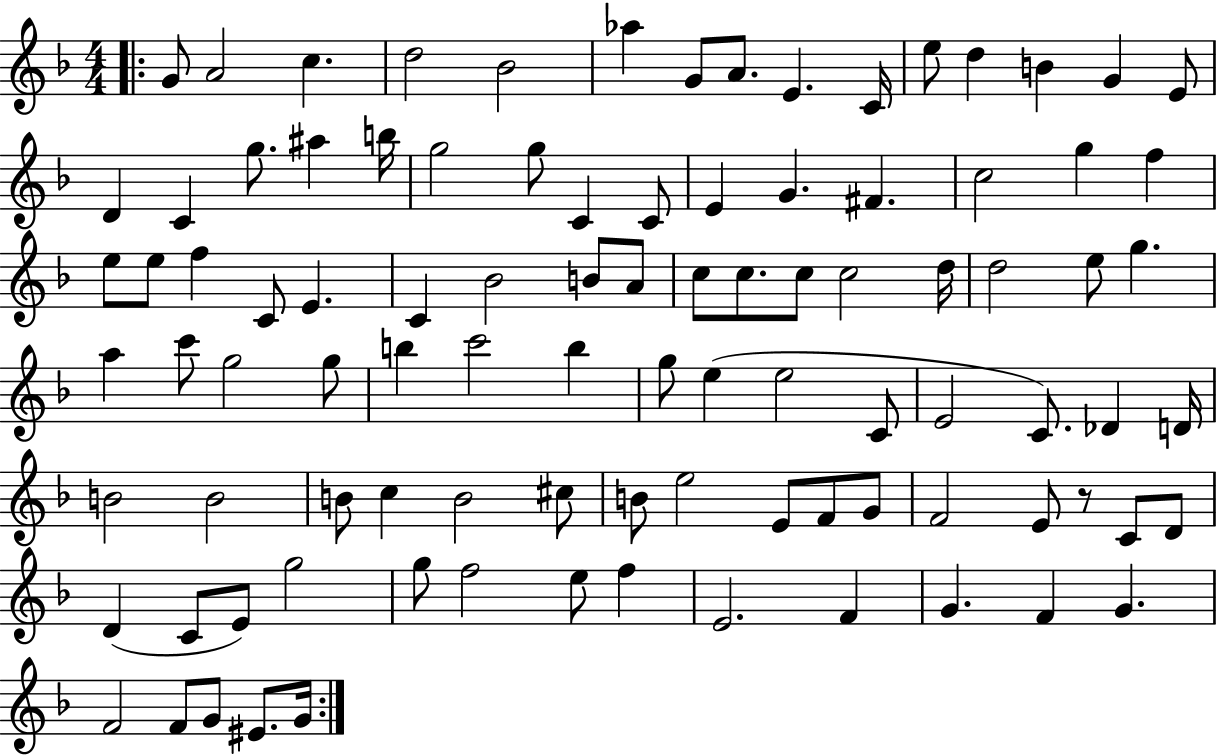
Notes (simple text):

G4/e A4/h C5/q. D5/h Bb4/h Ab5/q G4/e A4/e. E4/q. C4/s E5/e D5/q B4/q G4/q E4/e D4/q C4/q G5/e. A#5/q B5/s G5/h G5/e C4/q C4/e E4/q G4/q. F#4/q. C5/h G5/q F5/q E5/e E5/e F5/q C4/e E4/q. C4/q Bb4/h B4/e A4/e C5/e C5/e. C5/e C5/h D5/s D5/h E5/e G5/q. A5/q C6/e G5/h G5/e B5/q C6/h B5/q G5/e E5/q E5/h C4/e E4/h C4/e. Db4/q D4/s B4/h B4/h B4/e C5/q B4/h C#5/e B4/e E5/h E4/e F4/e G4/e F4/h E4/e R/e C4/e D4/e D4/q C4/e E4/e G5/h G5/e F5/h E5/e F5/q E4/h. F4/q G4/q. F4/q G4/q. F4/h F4/e G4/e E#4/e. G4/s